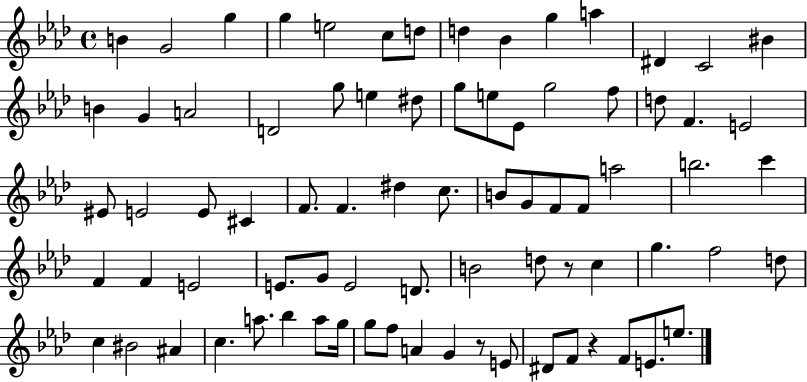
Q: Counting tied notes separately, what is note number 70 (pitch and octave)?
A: E4